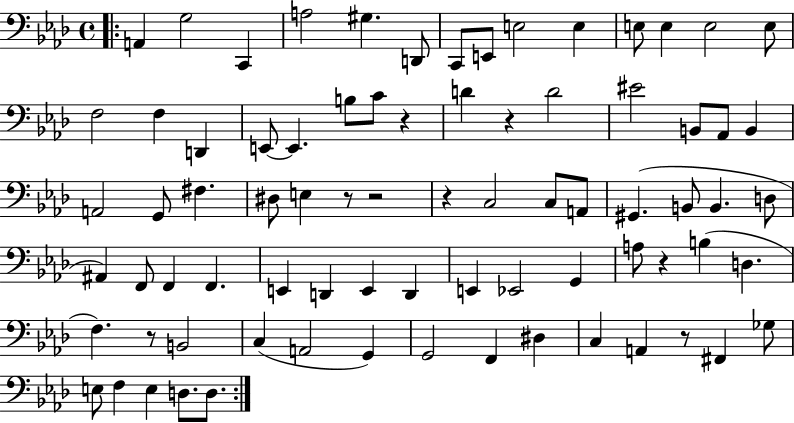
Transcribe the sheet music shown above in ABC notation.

X:1
T:
M:C
L:1/8
K:Ab clef=bass
|: =A,,2 G,4 C,,2 | =A,4 ^G,3 =D,, | C,, =E,, =E,4 =E,2 | =E, =E,2 =E,4 =E, |
F,4 F,2 =D,,2 | =E,,- =E,,3 =B, C z2 | =D2 z2 =D4 | ^E4 =B,, A,, =B,,2 |
=A,,4 G,, ^F,3 | ^D, =E,2 z z4 | z2 C,4 C, =A,, | (^G,,3 =B,, =B,,3 =D, |
^A,,2) F,, F,,2 F,,3 | =E,,2 =D,,2 =E,,2 =D,,2 | =E,,2 _E,,4 G,,2 | =A, z2 (=B,2 =D,3 |
F,3) z =B,,4 | (C,2 =A,,4 G,,2) | G,,4 F,,2 ^D,2 | C,2 =A,,2 z ^F,,2 _G, |
=E, F,2 =E,2 =D,3/2 =D,3/2 :|